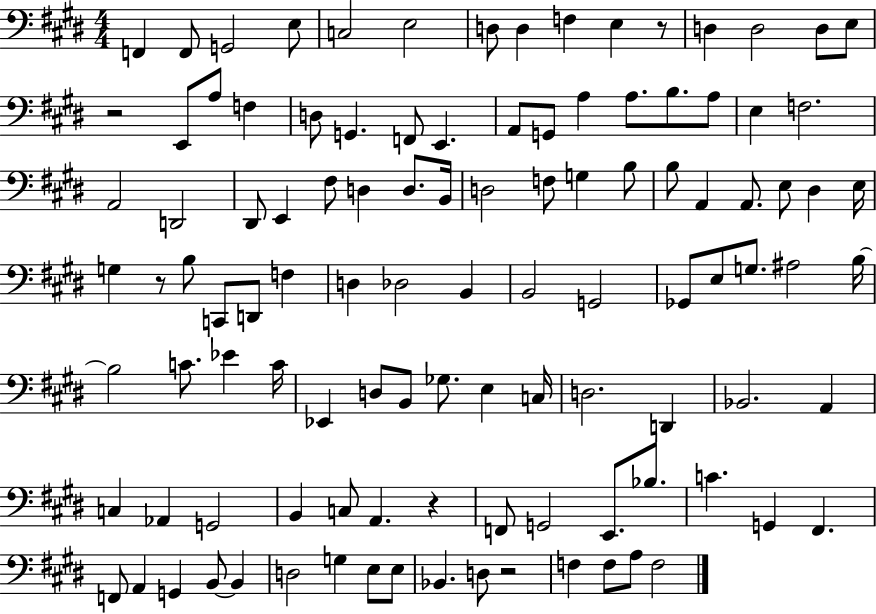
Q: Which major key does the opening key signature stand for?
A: E major